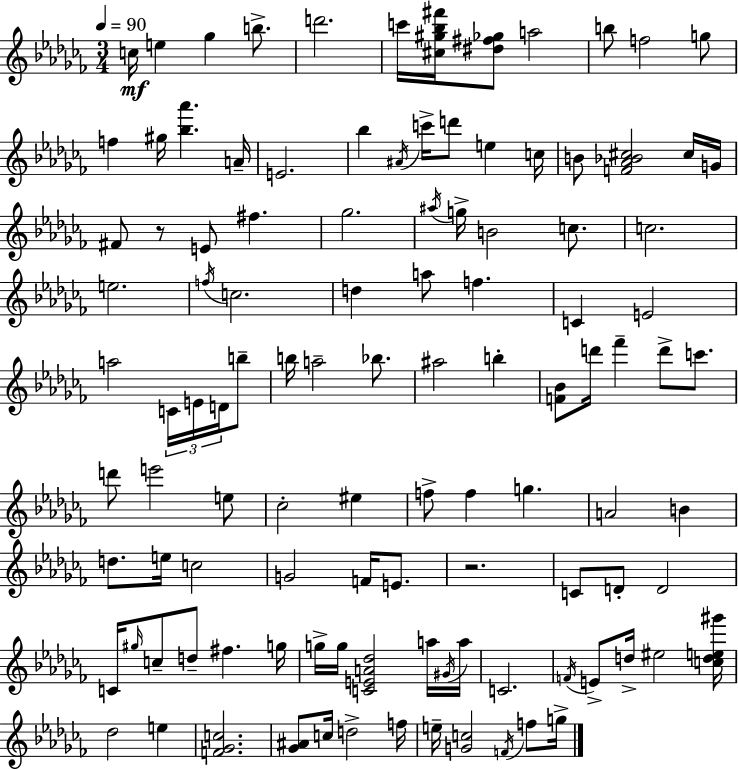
{
  \clef treble
  \numericTimeSignature
  \time 3/4
  \key aes \minor
  \tempo 4 = 90
  c''16\mf e''4 ges''4 b''8.-> | d'''2. | c'''16 <cis'' gis'' bes'' fis'''>16 <dis'' fis'' ges''>8 a''2 | b''8 f''2 g''8 | \break f''4 gis''16 <bes'' aes'''>4. a'16-- | e'2. | bes''4 \acciaccatura { ais'16 } c'''16-> d'''8 e''4 c''16 | b'8 <f' aes' bes' cis''>2 cis''16 g'16 | \break fis'8 r8 e'8 fis''4. | ges''2. | \acciaccatura { ais''16 } g''16-> b'2 c''8. | c''2. | \break e''2. | \acciaccatura { f''16 } c''2. | d''4 a''8 f''4. | c'4 e'2 | \break a''2 \tuplet 3/2 { c'16 e'16 d'16 } b''8-- | b''16 a''2-- bes''8. | ais''2 b''4-. | <f' bes'>8 d'''16 fes'''4-- d'''8-> c'''8. | \break d'''8 e'''2 e''8 | ces''2-. eis''4 | f''8-> f''4 g''4. | a'2 b'4 | \break d''8. e''16 c''2 | g'2 f'16 e'8. | r2. | c'8 d'8-. d'2 | \break c'16 \grace { gis''16 } c''8-- d''8-- fis''4. g''16 | g''16-> g''16 <c' e' a' des''>2 a''16 \acciaccatura { gis'16 } a''16 | c'2. | \acciaccatura { f'16 } e'8-> d''16-> eis''2 <c'' d'' e'' gis'''>16 | \break des''2 e''4 | <f' ges' c''>2. | <ges' ais'>8 c''16 d''2-> f''16 | e''16-- <g' c''>2 \acciaccatura { f'16 } f''8 g''16-> | \break \bar "|."
}